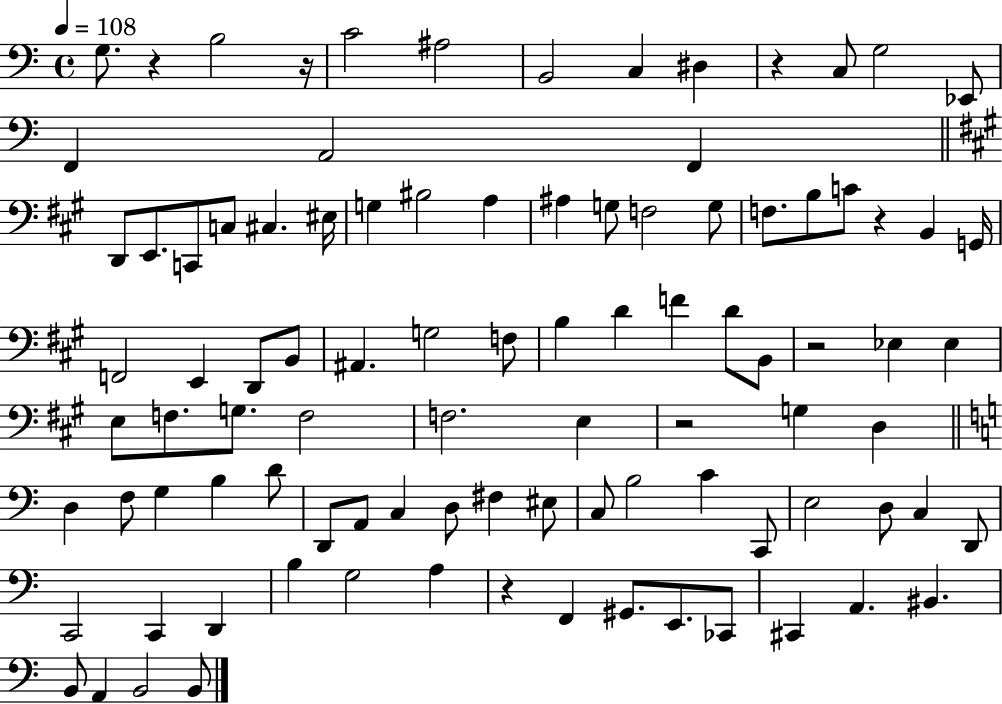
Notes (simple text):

G3/e. R/q B3/h R/s C4/h A#3/h B2/h C3/q D#3/q R/q C3/e G3/h Eb2/e F2/q A2/h F2/q D2/e E2/e. C2/e C3/e C#3/q. E#3/s G3/q B#3/h A3/q A#3/q G3/e F3/h G3/e F3/e. B3/e C4/e R/q B2/q G2/s F2/h E2/q D2/e B2/e A#2/q. G3/h F3/e B3/q D4/q F4/q D4/e B2/e R/h Eb3/q Eb3/q E3/e F3/e. G3/e. F3/h F3/h. E3/q R/h G3/q D3/q D3/q F3/e G3/q B3/q D4/e D2/e A2/e C3/q D3/e F#3/q E#3/e C3/e B3/h C4/q C2/e E3/h D3/e C3/q D2/e C2/h C2/q D2/q B3/q G3/h A3/q R/q F2/q G#2/e. E2/e. Cb2/e C#2/q A2/q. B#2/q. B2/e A2/q B2/h B2/e